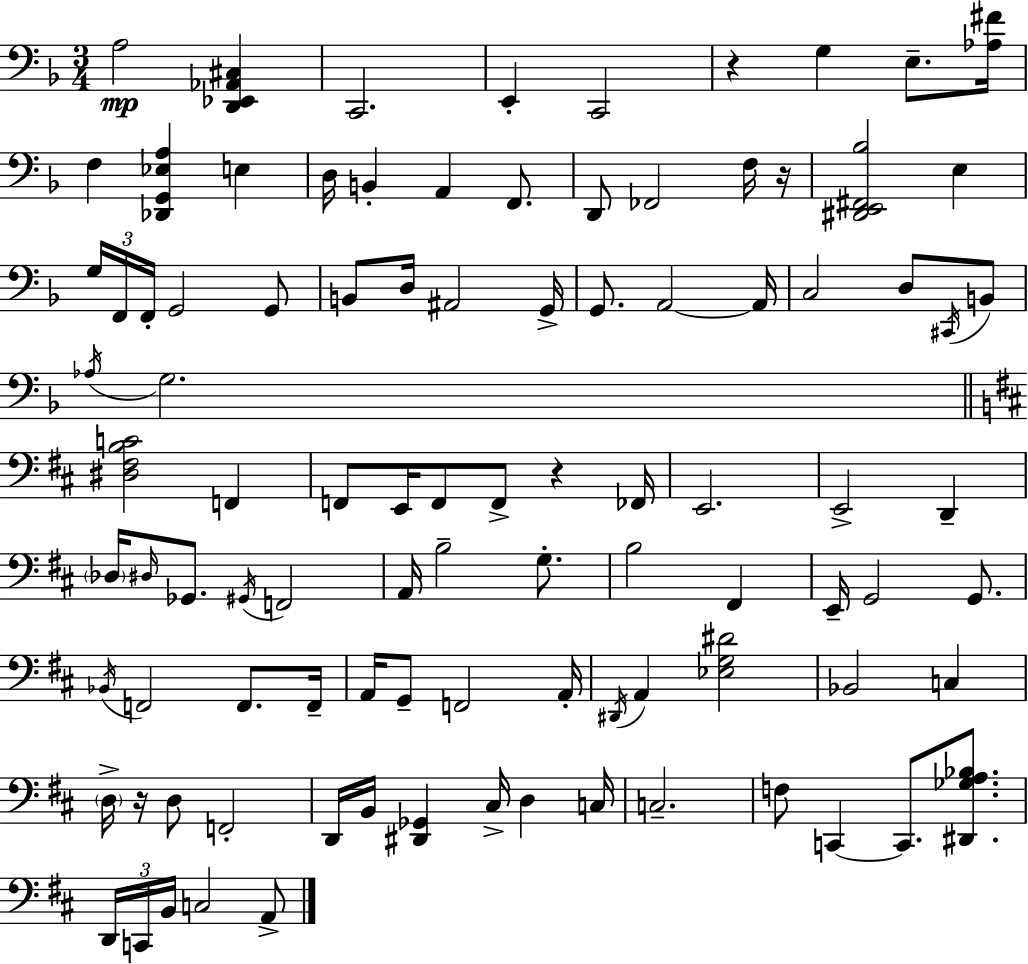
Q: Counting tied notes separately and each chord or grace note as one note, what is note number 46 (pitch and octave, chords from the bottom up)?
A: E2